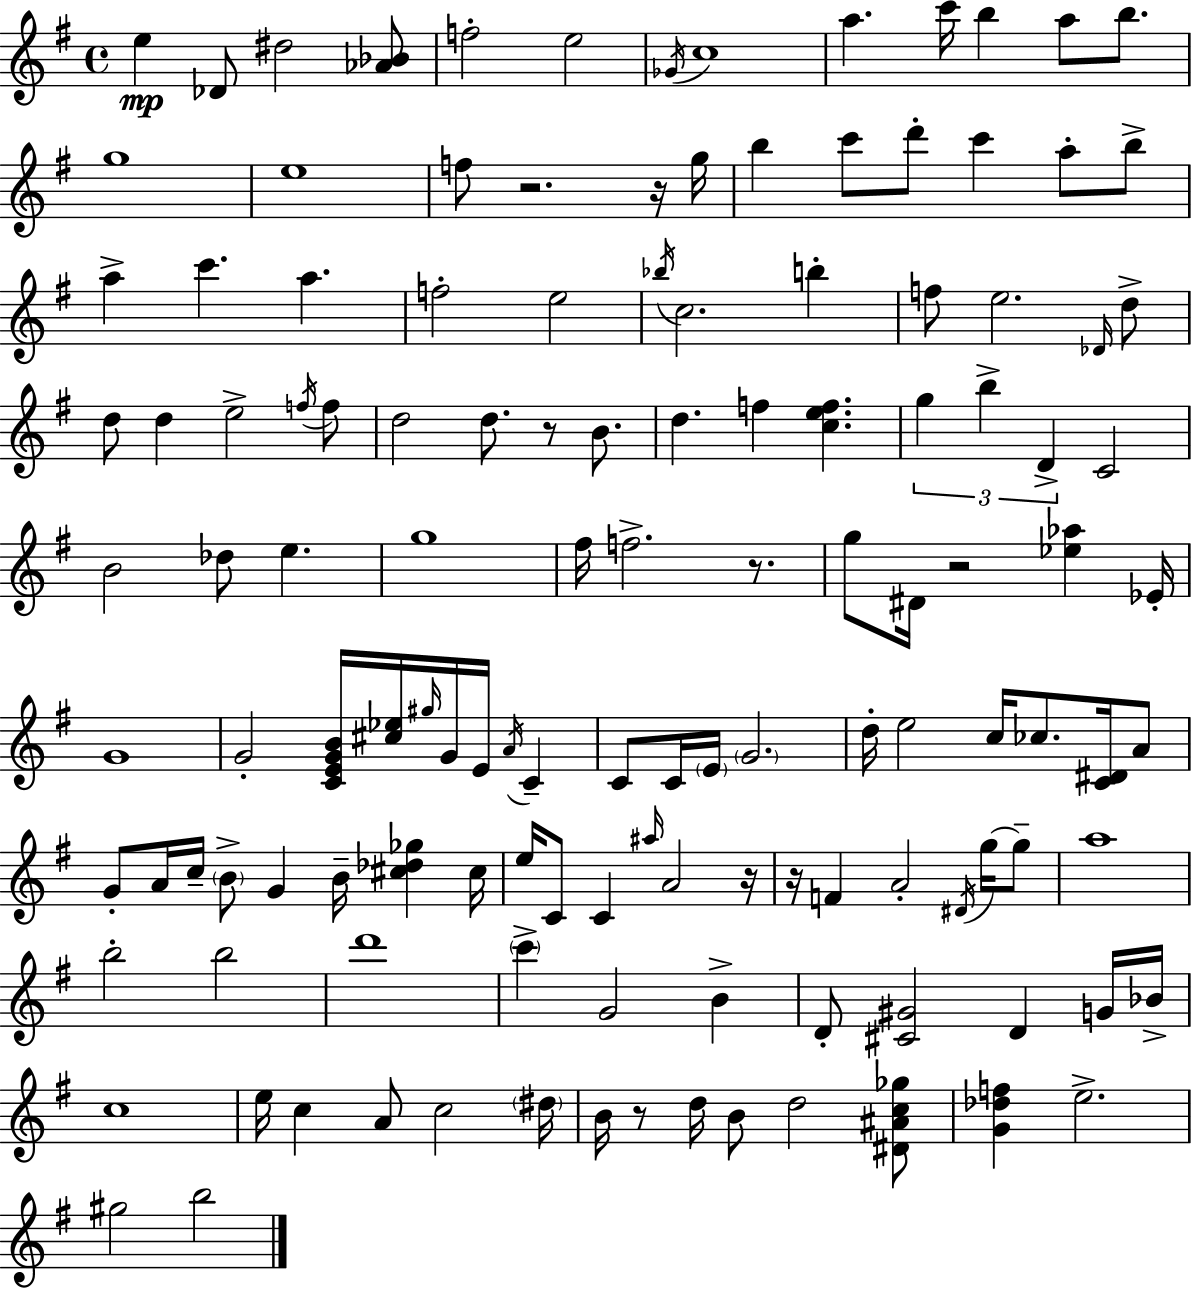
E5/q Db4/e D#5/h [Ab4,Bb4]/e F5/h E5/h {Gb4/s} C5/w A5/q. C6/s B5/q A5/e B5/e. G5/w E5/w F5/e R/h. R/s G5/s B5/q C6/e D6/e C6/q A5/e B5/e A5/q C6/q. A5/q. F5/h E5/h {Bb5/s} C5/h. B5/q F5/e E5/h. {Db4/s} D5/e D5/e D5/q E5/h {F5/s} F5/e D5/h D5/e. R/e B4/e. D5/q. F5/q [C5,E5,F5]/q. 3(G5/q B5/q D4/q) C4/h B4/h Db5/e E5/q. G5/w F#5/s F5/h. R/e. G5/e D#4/s R/h [Eb5,Ab5]/q Eb4/s G4/w G4/h [C4,E4,G4,B4]/s [C#5,Eb5]/s {G#5/s} G4/s E4/s {A4/s} C4/q C4/e C4/s E4/s G4/h. D5/s E5/h C5/s Cb5/e. [C4,D#4]/s A4/e G4/e A4/s C5/s B4/e G4/q B4/s [C#5,Db5,Gb5]/q C#5/s E5/s C4/e C4/q {A#5/s} A4/h R/s R/s F4/q A4/h {D#4/s} G5/s G5/e A5/w B5/h B5/h D6/w C6/q G4/h B4/q D4/e [C#4,G#4]/h D4/q G4/s Bb4/s C5/w E5/s C5/q A4/e C5/h D#5/s B4/s R/e D5/s B4/e D5/h [D#4,A#4,C5,Gb5]/e [G4,Db5,F5]/q E5/h. G#5/h B5/h